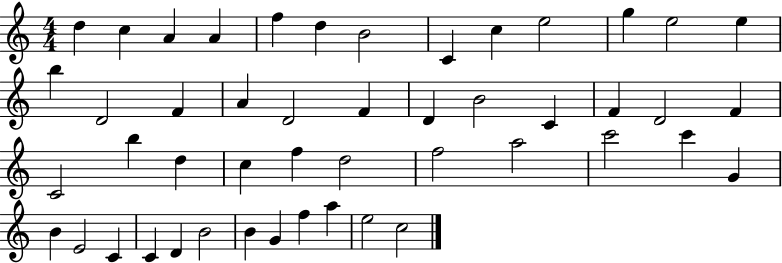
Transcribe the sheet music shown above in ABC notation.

X:1
T:
M:4/4
L:1/8
K:C
d2 c2 A2 A2 | f2 d2 B4 | C2 c2 e4 | g2 e4 e2 |
b2 D4 F2 | A2 D4 F2 | D2 B4 C2 | F2 D4 F2 |
C4 b2 d2 | c2 f2 d4 | f4 a4 | c'4 c'2 G2 |
B2 E4 C2 | C2 D2 B4 | B2 G2 f2 a2 | e4 c4 |]